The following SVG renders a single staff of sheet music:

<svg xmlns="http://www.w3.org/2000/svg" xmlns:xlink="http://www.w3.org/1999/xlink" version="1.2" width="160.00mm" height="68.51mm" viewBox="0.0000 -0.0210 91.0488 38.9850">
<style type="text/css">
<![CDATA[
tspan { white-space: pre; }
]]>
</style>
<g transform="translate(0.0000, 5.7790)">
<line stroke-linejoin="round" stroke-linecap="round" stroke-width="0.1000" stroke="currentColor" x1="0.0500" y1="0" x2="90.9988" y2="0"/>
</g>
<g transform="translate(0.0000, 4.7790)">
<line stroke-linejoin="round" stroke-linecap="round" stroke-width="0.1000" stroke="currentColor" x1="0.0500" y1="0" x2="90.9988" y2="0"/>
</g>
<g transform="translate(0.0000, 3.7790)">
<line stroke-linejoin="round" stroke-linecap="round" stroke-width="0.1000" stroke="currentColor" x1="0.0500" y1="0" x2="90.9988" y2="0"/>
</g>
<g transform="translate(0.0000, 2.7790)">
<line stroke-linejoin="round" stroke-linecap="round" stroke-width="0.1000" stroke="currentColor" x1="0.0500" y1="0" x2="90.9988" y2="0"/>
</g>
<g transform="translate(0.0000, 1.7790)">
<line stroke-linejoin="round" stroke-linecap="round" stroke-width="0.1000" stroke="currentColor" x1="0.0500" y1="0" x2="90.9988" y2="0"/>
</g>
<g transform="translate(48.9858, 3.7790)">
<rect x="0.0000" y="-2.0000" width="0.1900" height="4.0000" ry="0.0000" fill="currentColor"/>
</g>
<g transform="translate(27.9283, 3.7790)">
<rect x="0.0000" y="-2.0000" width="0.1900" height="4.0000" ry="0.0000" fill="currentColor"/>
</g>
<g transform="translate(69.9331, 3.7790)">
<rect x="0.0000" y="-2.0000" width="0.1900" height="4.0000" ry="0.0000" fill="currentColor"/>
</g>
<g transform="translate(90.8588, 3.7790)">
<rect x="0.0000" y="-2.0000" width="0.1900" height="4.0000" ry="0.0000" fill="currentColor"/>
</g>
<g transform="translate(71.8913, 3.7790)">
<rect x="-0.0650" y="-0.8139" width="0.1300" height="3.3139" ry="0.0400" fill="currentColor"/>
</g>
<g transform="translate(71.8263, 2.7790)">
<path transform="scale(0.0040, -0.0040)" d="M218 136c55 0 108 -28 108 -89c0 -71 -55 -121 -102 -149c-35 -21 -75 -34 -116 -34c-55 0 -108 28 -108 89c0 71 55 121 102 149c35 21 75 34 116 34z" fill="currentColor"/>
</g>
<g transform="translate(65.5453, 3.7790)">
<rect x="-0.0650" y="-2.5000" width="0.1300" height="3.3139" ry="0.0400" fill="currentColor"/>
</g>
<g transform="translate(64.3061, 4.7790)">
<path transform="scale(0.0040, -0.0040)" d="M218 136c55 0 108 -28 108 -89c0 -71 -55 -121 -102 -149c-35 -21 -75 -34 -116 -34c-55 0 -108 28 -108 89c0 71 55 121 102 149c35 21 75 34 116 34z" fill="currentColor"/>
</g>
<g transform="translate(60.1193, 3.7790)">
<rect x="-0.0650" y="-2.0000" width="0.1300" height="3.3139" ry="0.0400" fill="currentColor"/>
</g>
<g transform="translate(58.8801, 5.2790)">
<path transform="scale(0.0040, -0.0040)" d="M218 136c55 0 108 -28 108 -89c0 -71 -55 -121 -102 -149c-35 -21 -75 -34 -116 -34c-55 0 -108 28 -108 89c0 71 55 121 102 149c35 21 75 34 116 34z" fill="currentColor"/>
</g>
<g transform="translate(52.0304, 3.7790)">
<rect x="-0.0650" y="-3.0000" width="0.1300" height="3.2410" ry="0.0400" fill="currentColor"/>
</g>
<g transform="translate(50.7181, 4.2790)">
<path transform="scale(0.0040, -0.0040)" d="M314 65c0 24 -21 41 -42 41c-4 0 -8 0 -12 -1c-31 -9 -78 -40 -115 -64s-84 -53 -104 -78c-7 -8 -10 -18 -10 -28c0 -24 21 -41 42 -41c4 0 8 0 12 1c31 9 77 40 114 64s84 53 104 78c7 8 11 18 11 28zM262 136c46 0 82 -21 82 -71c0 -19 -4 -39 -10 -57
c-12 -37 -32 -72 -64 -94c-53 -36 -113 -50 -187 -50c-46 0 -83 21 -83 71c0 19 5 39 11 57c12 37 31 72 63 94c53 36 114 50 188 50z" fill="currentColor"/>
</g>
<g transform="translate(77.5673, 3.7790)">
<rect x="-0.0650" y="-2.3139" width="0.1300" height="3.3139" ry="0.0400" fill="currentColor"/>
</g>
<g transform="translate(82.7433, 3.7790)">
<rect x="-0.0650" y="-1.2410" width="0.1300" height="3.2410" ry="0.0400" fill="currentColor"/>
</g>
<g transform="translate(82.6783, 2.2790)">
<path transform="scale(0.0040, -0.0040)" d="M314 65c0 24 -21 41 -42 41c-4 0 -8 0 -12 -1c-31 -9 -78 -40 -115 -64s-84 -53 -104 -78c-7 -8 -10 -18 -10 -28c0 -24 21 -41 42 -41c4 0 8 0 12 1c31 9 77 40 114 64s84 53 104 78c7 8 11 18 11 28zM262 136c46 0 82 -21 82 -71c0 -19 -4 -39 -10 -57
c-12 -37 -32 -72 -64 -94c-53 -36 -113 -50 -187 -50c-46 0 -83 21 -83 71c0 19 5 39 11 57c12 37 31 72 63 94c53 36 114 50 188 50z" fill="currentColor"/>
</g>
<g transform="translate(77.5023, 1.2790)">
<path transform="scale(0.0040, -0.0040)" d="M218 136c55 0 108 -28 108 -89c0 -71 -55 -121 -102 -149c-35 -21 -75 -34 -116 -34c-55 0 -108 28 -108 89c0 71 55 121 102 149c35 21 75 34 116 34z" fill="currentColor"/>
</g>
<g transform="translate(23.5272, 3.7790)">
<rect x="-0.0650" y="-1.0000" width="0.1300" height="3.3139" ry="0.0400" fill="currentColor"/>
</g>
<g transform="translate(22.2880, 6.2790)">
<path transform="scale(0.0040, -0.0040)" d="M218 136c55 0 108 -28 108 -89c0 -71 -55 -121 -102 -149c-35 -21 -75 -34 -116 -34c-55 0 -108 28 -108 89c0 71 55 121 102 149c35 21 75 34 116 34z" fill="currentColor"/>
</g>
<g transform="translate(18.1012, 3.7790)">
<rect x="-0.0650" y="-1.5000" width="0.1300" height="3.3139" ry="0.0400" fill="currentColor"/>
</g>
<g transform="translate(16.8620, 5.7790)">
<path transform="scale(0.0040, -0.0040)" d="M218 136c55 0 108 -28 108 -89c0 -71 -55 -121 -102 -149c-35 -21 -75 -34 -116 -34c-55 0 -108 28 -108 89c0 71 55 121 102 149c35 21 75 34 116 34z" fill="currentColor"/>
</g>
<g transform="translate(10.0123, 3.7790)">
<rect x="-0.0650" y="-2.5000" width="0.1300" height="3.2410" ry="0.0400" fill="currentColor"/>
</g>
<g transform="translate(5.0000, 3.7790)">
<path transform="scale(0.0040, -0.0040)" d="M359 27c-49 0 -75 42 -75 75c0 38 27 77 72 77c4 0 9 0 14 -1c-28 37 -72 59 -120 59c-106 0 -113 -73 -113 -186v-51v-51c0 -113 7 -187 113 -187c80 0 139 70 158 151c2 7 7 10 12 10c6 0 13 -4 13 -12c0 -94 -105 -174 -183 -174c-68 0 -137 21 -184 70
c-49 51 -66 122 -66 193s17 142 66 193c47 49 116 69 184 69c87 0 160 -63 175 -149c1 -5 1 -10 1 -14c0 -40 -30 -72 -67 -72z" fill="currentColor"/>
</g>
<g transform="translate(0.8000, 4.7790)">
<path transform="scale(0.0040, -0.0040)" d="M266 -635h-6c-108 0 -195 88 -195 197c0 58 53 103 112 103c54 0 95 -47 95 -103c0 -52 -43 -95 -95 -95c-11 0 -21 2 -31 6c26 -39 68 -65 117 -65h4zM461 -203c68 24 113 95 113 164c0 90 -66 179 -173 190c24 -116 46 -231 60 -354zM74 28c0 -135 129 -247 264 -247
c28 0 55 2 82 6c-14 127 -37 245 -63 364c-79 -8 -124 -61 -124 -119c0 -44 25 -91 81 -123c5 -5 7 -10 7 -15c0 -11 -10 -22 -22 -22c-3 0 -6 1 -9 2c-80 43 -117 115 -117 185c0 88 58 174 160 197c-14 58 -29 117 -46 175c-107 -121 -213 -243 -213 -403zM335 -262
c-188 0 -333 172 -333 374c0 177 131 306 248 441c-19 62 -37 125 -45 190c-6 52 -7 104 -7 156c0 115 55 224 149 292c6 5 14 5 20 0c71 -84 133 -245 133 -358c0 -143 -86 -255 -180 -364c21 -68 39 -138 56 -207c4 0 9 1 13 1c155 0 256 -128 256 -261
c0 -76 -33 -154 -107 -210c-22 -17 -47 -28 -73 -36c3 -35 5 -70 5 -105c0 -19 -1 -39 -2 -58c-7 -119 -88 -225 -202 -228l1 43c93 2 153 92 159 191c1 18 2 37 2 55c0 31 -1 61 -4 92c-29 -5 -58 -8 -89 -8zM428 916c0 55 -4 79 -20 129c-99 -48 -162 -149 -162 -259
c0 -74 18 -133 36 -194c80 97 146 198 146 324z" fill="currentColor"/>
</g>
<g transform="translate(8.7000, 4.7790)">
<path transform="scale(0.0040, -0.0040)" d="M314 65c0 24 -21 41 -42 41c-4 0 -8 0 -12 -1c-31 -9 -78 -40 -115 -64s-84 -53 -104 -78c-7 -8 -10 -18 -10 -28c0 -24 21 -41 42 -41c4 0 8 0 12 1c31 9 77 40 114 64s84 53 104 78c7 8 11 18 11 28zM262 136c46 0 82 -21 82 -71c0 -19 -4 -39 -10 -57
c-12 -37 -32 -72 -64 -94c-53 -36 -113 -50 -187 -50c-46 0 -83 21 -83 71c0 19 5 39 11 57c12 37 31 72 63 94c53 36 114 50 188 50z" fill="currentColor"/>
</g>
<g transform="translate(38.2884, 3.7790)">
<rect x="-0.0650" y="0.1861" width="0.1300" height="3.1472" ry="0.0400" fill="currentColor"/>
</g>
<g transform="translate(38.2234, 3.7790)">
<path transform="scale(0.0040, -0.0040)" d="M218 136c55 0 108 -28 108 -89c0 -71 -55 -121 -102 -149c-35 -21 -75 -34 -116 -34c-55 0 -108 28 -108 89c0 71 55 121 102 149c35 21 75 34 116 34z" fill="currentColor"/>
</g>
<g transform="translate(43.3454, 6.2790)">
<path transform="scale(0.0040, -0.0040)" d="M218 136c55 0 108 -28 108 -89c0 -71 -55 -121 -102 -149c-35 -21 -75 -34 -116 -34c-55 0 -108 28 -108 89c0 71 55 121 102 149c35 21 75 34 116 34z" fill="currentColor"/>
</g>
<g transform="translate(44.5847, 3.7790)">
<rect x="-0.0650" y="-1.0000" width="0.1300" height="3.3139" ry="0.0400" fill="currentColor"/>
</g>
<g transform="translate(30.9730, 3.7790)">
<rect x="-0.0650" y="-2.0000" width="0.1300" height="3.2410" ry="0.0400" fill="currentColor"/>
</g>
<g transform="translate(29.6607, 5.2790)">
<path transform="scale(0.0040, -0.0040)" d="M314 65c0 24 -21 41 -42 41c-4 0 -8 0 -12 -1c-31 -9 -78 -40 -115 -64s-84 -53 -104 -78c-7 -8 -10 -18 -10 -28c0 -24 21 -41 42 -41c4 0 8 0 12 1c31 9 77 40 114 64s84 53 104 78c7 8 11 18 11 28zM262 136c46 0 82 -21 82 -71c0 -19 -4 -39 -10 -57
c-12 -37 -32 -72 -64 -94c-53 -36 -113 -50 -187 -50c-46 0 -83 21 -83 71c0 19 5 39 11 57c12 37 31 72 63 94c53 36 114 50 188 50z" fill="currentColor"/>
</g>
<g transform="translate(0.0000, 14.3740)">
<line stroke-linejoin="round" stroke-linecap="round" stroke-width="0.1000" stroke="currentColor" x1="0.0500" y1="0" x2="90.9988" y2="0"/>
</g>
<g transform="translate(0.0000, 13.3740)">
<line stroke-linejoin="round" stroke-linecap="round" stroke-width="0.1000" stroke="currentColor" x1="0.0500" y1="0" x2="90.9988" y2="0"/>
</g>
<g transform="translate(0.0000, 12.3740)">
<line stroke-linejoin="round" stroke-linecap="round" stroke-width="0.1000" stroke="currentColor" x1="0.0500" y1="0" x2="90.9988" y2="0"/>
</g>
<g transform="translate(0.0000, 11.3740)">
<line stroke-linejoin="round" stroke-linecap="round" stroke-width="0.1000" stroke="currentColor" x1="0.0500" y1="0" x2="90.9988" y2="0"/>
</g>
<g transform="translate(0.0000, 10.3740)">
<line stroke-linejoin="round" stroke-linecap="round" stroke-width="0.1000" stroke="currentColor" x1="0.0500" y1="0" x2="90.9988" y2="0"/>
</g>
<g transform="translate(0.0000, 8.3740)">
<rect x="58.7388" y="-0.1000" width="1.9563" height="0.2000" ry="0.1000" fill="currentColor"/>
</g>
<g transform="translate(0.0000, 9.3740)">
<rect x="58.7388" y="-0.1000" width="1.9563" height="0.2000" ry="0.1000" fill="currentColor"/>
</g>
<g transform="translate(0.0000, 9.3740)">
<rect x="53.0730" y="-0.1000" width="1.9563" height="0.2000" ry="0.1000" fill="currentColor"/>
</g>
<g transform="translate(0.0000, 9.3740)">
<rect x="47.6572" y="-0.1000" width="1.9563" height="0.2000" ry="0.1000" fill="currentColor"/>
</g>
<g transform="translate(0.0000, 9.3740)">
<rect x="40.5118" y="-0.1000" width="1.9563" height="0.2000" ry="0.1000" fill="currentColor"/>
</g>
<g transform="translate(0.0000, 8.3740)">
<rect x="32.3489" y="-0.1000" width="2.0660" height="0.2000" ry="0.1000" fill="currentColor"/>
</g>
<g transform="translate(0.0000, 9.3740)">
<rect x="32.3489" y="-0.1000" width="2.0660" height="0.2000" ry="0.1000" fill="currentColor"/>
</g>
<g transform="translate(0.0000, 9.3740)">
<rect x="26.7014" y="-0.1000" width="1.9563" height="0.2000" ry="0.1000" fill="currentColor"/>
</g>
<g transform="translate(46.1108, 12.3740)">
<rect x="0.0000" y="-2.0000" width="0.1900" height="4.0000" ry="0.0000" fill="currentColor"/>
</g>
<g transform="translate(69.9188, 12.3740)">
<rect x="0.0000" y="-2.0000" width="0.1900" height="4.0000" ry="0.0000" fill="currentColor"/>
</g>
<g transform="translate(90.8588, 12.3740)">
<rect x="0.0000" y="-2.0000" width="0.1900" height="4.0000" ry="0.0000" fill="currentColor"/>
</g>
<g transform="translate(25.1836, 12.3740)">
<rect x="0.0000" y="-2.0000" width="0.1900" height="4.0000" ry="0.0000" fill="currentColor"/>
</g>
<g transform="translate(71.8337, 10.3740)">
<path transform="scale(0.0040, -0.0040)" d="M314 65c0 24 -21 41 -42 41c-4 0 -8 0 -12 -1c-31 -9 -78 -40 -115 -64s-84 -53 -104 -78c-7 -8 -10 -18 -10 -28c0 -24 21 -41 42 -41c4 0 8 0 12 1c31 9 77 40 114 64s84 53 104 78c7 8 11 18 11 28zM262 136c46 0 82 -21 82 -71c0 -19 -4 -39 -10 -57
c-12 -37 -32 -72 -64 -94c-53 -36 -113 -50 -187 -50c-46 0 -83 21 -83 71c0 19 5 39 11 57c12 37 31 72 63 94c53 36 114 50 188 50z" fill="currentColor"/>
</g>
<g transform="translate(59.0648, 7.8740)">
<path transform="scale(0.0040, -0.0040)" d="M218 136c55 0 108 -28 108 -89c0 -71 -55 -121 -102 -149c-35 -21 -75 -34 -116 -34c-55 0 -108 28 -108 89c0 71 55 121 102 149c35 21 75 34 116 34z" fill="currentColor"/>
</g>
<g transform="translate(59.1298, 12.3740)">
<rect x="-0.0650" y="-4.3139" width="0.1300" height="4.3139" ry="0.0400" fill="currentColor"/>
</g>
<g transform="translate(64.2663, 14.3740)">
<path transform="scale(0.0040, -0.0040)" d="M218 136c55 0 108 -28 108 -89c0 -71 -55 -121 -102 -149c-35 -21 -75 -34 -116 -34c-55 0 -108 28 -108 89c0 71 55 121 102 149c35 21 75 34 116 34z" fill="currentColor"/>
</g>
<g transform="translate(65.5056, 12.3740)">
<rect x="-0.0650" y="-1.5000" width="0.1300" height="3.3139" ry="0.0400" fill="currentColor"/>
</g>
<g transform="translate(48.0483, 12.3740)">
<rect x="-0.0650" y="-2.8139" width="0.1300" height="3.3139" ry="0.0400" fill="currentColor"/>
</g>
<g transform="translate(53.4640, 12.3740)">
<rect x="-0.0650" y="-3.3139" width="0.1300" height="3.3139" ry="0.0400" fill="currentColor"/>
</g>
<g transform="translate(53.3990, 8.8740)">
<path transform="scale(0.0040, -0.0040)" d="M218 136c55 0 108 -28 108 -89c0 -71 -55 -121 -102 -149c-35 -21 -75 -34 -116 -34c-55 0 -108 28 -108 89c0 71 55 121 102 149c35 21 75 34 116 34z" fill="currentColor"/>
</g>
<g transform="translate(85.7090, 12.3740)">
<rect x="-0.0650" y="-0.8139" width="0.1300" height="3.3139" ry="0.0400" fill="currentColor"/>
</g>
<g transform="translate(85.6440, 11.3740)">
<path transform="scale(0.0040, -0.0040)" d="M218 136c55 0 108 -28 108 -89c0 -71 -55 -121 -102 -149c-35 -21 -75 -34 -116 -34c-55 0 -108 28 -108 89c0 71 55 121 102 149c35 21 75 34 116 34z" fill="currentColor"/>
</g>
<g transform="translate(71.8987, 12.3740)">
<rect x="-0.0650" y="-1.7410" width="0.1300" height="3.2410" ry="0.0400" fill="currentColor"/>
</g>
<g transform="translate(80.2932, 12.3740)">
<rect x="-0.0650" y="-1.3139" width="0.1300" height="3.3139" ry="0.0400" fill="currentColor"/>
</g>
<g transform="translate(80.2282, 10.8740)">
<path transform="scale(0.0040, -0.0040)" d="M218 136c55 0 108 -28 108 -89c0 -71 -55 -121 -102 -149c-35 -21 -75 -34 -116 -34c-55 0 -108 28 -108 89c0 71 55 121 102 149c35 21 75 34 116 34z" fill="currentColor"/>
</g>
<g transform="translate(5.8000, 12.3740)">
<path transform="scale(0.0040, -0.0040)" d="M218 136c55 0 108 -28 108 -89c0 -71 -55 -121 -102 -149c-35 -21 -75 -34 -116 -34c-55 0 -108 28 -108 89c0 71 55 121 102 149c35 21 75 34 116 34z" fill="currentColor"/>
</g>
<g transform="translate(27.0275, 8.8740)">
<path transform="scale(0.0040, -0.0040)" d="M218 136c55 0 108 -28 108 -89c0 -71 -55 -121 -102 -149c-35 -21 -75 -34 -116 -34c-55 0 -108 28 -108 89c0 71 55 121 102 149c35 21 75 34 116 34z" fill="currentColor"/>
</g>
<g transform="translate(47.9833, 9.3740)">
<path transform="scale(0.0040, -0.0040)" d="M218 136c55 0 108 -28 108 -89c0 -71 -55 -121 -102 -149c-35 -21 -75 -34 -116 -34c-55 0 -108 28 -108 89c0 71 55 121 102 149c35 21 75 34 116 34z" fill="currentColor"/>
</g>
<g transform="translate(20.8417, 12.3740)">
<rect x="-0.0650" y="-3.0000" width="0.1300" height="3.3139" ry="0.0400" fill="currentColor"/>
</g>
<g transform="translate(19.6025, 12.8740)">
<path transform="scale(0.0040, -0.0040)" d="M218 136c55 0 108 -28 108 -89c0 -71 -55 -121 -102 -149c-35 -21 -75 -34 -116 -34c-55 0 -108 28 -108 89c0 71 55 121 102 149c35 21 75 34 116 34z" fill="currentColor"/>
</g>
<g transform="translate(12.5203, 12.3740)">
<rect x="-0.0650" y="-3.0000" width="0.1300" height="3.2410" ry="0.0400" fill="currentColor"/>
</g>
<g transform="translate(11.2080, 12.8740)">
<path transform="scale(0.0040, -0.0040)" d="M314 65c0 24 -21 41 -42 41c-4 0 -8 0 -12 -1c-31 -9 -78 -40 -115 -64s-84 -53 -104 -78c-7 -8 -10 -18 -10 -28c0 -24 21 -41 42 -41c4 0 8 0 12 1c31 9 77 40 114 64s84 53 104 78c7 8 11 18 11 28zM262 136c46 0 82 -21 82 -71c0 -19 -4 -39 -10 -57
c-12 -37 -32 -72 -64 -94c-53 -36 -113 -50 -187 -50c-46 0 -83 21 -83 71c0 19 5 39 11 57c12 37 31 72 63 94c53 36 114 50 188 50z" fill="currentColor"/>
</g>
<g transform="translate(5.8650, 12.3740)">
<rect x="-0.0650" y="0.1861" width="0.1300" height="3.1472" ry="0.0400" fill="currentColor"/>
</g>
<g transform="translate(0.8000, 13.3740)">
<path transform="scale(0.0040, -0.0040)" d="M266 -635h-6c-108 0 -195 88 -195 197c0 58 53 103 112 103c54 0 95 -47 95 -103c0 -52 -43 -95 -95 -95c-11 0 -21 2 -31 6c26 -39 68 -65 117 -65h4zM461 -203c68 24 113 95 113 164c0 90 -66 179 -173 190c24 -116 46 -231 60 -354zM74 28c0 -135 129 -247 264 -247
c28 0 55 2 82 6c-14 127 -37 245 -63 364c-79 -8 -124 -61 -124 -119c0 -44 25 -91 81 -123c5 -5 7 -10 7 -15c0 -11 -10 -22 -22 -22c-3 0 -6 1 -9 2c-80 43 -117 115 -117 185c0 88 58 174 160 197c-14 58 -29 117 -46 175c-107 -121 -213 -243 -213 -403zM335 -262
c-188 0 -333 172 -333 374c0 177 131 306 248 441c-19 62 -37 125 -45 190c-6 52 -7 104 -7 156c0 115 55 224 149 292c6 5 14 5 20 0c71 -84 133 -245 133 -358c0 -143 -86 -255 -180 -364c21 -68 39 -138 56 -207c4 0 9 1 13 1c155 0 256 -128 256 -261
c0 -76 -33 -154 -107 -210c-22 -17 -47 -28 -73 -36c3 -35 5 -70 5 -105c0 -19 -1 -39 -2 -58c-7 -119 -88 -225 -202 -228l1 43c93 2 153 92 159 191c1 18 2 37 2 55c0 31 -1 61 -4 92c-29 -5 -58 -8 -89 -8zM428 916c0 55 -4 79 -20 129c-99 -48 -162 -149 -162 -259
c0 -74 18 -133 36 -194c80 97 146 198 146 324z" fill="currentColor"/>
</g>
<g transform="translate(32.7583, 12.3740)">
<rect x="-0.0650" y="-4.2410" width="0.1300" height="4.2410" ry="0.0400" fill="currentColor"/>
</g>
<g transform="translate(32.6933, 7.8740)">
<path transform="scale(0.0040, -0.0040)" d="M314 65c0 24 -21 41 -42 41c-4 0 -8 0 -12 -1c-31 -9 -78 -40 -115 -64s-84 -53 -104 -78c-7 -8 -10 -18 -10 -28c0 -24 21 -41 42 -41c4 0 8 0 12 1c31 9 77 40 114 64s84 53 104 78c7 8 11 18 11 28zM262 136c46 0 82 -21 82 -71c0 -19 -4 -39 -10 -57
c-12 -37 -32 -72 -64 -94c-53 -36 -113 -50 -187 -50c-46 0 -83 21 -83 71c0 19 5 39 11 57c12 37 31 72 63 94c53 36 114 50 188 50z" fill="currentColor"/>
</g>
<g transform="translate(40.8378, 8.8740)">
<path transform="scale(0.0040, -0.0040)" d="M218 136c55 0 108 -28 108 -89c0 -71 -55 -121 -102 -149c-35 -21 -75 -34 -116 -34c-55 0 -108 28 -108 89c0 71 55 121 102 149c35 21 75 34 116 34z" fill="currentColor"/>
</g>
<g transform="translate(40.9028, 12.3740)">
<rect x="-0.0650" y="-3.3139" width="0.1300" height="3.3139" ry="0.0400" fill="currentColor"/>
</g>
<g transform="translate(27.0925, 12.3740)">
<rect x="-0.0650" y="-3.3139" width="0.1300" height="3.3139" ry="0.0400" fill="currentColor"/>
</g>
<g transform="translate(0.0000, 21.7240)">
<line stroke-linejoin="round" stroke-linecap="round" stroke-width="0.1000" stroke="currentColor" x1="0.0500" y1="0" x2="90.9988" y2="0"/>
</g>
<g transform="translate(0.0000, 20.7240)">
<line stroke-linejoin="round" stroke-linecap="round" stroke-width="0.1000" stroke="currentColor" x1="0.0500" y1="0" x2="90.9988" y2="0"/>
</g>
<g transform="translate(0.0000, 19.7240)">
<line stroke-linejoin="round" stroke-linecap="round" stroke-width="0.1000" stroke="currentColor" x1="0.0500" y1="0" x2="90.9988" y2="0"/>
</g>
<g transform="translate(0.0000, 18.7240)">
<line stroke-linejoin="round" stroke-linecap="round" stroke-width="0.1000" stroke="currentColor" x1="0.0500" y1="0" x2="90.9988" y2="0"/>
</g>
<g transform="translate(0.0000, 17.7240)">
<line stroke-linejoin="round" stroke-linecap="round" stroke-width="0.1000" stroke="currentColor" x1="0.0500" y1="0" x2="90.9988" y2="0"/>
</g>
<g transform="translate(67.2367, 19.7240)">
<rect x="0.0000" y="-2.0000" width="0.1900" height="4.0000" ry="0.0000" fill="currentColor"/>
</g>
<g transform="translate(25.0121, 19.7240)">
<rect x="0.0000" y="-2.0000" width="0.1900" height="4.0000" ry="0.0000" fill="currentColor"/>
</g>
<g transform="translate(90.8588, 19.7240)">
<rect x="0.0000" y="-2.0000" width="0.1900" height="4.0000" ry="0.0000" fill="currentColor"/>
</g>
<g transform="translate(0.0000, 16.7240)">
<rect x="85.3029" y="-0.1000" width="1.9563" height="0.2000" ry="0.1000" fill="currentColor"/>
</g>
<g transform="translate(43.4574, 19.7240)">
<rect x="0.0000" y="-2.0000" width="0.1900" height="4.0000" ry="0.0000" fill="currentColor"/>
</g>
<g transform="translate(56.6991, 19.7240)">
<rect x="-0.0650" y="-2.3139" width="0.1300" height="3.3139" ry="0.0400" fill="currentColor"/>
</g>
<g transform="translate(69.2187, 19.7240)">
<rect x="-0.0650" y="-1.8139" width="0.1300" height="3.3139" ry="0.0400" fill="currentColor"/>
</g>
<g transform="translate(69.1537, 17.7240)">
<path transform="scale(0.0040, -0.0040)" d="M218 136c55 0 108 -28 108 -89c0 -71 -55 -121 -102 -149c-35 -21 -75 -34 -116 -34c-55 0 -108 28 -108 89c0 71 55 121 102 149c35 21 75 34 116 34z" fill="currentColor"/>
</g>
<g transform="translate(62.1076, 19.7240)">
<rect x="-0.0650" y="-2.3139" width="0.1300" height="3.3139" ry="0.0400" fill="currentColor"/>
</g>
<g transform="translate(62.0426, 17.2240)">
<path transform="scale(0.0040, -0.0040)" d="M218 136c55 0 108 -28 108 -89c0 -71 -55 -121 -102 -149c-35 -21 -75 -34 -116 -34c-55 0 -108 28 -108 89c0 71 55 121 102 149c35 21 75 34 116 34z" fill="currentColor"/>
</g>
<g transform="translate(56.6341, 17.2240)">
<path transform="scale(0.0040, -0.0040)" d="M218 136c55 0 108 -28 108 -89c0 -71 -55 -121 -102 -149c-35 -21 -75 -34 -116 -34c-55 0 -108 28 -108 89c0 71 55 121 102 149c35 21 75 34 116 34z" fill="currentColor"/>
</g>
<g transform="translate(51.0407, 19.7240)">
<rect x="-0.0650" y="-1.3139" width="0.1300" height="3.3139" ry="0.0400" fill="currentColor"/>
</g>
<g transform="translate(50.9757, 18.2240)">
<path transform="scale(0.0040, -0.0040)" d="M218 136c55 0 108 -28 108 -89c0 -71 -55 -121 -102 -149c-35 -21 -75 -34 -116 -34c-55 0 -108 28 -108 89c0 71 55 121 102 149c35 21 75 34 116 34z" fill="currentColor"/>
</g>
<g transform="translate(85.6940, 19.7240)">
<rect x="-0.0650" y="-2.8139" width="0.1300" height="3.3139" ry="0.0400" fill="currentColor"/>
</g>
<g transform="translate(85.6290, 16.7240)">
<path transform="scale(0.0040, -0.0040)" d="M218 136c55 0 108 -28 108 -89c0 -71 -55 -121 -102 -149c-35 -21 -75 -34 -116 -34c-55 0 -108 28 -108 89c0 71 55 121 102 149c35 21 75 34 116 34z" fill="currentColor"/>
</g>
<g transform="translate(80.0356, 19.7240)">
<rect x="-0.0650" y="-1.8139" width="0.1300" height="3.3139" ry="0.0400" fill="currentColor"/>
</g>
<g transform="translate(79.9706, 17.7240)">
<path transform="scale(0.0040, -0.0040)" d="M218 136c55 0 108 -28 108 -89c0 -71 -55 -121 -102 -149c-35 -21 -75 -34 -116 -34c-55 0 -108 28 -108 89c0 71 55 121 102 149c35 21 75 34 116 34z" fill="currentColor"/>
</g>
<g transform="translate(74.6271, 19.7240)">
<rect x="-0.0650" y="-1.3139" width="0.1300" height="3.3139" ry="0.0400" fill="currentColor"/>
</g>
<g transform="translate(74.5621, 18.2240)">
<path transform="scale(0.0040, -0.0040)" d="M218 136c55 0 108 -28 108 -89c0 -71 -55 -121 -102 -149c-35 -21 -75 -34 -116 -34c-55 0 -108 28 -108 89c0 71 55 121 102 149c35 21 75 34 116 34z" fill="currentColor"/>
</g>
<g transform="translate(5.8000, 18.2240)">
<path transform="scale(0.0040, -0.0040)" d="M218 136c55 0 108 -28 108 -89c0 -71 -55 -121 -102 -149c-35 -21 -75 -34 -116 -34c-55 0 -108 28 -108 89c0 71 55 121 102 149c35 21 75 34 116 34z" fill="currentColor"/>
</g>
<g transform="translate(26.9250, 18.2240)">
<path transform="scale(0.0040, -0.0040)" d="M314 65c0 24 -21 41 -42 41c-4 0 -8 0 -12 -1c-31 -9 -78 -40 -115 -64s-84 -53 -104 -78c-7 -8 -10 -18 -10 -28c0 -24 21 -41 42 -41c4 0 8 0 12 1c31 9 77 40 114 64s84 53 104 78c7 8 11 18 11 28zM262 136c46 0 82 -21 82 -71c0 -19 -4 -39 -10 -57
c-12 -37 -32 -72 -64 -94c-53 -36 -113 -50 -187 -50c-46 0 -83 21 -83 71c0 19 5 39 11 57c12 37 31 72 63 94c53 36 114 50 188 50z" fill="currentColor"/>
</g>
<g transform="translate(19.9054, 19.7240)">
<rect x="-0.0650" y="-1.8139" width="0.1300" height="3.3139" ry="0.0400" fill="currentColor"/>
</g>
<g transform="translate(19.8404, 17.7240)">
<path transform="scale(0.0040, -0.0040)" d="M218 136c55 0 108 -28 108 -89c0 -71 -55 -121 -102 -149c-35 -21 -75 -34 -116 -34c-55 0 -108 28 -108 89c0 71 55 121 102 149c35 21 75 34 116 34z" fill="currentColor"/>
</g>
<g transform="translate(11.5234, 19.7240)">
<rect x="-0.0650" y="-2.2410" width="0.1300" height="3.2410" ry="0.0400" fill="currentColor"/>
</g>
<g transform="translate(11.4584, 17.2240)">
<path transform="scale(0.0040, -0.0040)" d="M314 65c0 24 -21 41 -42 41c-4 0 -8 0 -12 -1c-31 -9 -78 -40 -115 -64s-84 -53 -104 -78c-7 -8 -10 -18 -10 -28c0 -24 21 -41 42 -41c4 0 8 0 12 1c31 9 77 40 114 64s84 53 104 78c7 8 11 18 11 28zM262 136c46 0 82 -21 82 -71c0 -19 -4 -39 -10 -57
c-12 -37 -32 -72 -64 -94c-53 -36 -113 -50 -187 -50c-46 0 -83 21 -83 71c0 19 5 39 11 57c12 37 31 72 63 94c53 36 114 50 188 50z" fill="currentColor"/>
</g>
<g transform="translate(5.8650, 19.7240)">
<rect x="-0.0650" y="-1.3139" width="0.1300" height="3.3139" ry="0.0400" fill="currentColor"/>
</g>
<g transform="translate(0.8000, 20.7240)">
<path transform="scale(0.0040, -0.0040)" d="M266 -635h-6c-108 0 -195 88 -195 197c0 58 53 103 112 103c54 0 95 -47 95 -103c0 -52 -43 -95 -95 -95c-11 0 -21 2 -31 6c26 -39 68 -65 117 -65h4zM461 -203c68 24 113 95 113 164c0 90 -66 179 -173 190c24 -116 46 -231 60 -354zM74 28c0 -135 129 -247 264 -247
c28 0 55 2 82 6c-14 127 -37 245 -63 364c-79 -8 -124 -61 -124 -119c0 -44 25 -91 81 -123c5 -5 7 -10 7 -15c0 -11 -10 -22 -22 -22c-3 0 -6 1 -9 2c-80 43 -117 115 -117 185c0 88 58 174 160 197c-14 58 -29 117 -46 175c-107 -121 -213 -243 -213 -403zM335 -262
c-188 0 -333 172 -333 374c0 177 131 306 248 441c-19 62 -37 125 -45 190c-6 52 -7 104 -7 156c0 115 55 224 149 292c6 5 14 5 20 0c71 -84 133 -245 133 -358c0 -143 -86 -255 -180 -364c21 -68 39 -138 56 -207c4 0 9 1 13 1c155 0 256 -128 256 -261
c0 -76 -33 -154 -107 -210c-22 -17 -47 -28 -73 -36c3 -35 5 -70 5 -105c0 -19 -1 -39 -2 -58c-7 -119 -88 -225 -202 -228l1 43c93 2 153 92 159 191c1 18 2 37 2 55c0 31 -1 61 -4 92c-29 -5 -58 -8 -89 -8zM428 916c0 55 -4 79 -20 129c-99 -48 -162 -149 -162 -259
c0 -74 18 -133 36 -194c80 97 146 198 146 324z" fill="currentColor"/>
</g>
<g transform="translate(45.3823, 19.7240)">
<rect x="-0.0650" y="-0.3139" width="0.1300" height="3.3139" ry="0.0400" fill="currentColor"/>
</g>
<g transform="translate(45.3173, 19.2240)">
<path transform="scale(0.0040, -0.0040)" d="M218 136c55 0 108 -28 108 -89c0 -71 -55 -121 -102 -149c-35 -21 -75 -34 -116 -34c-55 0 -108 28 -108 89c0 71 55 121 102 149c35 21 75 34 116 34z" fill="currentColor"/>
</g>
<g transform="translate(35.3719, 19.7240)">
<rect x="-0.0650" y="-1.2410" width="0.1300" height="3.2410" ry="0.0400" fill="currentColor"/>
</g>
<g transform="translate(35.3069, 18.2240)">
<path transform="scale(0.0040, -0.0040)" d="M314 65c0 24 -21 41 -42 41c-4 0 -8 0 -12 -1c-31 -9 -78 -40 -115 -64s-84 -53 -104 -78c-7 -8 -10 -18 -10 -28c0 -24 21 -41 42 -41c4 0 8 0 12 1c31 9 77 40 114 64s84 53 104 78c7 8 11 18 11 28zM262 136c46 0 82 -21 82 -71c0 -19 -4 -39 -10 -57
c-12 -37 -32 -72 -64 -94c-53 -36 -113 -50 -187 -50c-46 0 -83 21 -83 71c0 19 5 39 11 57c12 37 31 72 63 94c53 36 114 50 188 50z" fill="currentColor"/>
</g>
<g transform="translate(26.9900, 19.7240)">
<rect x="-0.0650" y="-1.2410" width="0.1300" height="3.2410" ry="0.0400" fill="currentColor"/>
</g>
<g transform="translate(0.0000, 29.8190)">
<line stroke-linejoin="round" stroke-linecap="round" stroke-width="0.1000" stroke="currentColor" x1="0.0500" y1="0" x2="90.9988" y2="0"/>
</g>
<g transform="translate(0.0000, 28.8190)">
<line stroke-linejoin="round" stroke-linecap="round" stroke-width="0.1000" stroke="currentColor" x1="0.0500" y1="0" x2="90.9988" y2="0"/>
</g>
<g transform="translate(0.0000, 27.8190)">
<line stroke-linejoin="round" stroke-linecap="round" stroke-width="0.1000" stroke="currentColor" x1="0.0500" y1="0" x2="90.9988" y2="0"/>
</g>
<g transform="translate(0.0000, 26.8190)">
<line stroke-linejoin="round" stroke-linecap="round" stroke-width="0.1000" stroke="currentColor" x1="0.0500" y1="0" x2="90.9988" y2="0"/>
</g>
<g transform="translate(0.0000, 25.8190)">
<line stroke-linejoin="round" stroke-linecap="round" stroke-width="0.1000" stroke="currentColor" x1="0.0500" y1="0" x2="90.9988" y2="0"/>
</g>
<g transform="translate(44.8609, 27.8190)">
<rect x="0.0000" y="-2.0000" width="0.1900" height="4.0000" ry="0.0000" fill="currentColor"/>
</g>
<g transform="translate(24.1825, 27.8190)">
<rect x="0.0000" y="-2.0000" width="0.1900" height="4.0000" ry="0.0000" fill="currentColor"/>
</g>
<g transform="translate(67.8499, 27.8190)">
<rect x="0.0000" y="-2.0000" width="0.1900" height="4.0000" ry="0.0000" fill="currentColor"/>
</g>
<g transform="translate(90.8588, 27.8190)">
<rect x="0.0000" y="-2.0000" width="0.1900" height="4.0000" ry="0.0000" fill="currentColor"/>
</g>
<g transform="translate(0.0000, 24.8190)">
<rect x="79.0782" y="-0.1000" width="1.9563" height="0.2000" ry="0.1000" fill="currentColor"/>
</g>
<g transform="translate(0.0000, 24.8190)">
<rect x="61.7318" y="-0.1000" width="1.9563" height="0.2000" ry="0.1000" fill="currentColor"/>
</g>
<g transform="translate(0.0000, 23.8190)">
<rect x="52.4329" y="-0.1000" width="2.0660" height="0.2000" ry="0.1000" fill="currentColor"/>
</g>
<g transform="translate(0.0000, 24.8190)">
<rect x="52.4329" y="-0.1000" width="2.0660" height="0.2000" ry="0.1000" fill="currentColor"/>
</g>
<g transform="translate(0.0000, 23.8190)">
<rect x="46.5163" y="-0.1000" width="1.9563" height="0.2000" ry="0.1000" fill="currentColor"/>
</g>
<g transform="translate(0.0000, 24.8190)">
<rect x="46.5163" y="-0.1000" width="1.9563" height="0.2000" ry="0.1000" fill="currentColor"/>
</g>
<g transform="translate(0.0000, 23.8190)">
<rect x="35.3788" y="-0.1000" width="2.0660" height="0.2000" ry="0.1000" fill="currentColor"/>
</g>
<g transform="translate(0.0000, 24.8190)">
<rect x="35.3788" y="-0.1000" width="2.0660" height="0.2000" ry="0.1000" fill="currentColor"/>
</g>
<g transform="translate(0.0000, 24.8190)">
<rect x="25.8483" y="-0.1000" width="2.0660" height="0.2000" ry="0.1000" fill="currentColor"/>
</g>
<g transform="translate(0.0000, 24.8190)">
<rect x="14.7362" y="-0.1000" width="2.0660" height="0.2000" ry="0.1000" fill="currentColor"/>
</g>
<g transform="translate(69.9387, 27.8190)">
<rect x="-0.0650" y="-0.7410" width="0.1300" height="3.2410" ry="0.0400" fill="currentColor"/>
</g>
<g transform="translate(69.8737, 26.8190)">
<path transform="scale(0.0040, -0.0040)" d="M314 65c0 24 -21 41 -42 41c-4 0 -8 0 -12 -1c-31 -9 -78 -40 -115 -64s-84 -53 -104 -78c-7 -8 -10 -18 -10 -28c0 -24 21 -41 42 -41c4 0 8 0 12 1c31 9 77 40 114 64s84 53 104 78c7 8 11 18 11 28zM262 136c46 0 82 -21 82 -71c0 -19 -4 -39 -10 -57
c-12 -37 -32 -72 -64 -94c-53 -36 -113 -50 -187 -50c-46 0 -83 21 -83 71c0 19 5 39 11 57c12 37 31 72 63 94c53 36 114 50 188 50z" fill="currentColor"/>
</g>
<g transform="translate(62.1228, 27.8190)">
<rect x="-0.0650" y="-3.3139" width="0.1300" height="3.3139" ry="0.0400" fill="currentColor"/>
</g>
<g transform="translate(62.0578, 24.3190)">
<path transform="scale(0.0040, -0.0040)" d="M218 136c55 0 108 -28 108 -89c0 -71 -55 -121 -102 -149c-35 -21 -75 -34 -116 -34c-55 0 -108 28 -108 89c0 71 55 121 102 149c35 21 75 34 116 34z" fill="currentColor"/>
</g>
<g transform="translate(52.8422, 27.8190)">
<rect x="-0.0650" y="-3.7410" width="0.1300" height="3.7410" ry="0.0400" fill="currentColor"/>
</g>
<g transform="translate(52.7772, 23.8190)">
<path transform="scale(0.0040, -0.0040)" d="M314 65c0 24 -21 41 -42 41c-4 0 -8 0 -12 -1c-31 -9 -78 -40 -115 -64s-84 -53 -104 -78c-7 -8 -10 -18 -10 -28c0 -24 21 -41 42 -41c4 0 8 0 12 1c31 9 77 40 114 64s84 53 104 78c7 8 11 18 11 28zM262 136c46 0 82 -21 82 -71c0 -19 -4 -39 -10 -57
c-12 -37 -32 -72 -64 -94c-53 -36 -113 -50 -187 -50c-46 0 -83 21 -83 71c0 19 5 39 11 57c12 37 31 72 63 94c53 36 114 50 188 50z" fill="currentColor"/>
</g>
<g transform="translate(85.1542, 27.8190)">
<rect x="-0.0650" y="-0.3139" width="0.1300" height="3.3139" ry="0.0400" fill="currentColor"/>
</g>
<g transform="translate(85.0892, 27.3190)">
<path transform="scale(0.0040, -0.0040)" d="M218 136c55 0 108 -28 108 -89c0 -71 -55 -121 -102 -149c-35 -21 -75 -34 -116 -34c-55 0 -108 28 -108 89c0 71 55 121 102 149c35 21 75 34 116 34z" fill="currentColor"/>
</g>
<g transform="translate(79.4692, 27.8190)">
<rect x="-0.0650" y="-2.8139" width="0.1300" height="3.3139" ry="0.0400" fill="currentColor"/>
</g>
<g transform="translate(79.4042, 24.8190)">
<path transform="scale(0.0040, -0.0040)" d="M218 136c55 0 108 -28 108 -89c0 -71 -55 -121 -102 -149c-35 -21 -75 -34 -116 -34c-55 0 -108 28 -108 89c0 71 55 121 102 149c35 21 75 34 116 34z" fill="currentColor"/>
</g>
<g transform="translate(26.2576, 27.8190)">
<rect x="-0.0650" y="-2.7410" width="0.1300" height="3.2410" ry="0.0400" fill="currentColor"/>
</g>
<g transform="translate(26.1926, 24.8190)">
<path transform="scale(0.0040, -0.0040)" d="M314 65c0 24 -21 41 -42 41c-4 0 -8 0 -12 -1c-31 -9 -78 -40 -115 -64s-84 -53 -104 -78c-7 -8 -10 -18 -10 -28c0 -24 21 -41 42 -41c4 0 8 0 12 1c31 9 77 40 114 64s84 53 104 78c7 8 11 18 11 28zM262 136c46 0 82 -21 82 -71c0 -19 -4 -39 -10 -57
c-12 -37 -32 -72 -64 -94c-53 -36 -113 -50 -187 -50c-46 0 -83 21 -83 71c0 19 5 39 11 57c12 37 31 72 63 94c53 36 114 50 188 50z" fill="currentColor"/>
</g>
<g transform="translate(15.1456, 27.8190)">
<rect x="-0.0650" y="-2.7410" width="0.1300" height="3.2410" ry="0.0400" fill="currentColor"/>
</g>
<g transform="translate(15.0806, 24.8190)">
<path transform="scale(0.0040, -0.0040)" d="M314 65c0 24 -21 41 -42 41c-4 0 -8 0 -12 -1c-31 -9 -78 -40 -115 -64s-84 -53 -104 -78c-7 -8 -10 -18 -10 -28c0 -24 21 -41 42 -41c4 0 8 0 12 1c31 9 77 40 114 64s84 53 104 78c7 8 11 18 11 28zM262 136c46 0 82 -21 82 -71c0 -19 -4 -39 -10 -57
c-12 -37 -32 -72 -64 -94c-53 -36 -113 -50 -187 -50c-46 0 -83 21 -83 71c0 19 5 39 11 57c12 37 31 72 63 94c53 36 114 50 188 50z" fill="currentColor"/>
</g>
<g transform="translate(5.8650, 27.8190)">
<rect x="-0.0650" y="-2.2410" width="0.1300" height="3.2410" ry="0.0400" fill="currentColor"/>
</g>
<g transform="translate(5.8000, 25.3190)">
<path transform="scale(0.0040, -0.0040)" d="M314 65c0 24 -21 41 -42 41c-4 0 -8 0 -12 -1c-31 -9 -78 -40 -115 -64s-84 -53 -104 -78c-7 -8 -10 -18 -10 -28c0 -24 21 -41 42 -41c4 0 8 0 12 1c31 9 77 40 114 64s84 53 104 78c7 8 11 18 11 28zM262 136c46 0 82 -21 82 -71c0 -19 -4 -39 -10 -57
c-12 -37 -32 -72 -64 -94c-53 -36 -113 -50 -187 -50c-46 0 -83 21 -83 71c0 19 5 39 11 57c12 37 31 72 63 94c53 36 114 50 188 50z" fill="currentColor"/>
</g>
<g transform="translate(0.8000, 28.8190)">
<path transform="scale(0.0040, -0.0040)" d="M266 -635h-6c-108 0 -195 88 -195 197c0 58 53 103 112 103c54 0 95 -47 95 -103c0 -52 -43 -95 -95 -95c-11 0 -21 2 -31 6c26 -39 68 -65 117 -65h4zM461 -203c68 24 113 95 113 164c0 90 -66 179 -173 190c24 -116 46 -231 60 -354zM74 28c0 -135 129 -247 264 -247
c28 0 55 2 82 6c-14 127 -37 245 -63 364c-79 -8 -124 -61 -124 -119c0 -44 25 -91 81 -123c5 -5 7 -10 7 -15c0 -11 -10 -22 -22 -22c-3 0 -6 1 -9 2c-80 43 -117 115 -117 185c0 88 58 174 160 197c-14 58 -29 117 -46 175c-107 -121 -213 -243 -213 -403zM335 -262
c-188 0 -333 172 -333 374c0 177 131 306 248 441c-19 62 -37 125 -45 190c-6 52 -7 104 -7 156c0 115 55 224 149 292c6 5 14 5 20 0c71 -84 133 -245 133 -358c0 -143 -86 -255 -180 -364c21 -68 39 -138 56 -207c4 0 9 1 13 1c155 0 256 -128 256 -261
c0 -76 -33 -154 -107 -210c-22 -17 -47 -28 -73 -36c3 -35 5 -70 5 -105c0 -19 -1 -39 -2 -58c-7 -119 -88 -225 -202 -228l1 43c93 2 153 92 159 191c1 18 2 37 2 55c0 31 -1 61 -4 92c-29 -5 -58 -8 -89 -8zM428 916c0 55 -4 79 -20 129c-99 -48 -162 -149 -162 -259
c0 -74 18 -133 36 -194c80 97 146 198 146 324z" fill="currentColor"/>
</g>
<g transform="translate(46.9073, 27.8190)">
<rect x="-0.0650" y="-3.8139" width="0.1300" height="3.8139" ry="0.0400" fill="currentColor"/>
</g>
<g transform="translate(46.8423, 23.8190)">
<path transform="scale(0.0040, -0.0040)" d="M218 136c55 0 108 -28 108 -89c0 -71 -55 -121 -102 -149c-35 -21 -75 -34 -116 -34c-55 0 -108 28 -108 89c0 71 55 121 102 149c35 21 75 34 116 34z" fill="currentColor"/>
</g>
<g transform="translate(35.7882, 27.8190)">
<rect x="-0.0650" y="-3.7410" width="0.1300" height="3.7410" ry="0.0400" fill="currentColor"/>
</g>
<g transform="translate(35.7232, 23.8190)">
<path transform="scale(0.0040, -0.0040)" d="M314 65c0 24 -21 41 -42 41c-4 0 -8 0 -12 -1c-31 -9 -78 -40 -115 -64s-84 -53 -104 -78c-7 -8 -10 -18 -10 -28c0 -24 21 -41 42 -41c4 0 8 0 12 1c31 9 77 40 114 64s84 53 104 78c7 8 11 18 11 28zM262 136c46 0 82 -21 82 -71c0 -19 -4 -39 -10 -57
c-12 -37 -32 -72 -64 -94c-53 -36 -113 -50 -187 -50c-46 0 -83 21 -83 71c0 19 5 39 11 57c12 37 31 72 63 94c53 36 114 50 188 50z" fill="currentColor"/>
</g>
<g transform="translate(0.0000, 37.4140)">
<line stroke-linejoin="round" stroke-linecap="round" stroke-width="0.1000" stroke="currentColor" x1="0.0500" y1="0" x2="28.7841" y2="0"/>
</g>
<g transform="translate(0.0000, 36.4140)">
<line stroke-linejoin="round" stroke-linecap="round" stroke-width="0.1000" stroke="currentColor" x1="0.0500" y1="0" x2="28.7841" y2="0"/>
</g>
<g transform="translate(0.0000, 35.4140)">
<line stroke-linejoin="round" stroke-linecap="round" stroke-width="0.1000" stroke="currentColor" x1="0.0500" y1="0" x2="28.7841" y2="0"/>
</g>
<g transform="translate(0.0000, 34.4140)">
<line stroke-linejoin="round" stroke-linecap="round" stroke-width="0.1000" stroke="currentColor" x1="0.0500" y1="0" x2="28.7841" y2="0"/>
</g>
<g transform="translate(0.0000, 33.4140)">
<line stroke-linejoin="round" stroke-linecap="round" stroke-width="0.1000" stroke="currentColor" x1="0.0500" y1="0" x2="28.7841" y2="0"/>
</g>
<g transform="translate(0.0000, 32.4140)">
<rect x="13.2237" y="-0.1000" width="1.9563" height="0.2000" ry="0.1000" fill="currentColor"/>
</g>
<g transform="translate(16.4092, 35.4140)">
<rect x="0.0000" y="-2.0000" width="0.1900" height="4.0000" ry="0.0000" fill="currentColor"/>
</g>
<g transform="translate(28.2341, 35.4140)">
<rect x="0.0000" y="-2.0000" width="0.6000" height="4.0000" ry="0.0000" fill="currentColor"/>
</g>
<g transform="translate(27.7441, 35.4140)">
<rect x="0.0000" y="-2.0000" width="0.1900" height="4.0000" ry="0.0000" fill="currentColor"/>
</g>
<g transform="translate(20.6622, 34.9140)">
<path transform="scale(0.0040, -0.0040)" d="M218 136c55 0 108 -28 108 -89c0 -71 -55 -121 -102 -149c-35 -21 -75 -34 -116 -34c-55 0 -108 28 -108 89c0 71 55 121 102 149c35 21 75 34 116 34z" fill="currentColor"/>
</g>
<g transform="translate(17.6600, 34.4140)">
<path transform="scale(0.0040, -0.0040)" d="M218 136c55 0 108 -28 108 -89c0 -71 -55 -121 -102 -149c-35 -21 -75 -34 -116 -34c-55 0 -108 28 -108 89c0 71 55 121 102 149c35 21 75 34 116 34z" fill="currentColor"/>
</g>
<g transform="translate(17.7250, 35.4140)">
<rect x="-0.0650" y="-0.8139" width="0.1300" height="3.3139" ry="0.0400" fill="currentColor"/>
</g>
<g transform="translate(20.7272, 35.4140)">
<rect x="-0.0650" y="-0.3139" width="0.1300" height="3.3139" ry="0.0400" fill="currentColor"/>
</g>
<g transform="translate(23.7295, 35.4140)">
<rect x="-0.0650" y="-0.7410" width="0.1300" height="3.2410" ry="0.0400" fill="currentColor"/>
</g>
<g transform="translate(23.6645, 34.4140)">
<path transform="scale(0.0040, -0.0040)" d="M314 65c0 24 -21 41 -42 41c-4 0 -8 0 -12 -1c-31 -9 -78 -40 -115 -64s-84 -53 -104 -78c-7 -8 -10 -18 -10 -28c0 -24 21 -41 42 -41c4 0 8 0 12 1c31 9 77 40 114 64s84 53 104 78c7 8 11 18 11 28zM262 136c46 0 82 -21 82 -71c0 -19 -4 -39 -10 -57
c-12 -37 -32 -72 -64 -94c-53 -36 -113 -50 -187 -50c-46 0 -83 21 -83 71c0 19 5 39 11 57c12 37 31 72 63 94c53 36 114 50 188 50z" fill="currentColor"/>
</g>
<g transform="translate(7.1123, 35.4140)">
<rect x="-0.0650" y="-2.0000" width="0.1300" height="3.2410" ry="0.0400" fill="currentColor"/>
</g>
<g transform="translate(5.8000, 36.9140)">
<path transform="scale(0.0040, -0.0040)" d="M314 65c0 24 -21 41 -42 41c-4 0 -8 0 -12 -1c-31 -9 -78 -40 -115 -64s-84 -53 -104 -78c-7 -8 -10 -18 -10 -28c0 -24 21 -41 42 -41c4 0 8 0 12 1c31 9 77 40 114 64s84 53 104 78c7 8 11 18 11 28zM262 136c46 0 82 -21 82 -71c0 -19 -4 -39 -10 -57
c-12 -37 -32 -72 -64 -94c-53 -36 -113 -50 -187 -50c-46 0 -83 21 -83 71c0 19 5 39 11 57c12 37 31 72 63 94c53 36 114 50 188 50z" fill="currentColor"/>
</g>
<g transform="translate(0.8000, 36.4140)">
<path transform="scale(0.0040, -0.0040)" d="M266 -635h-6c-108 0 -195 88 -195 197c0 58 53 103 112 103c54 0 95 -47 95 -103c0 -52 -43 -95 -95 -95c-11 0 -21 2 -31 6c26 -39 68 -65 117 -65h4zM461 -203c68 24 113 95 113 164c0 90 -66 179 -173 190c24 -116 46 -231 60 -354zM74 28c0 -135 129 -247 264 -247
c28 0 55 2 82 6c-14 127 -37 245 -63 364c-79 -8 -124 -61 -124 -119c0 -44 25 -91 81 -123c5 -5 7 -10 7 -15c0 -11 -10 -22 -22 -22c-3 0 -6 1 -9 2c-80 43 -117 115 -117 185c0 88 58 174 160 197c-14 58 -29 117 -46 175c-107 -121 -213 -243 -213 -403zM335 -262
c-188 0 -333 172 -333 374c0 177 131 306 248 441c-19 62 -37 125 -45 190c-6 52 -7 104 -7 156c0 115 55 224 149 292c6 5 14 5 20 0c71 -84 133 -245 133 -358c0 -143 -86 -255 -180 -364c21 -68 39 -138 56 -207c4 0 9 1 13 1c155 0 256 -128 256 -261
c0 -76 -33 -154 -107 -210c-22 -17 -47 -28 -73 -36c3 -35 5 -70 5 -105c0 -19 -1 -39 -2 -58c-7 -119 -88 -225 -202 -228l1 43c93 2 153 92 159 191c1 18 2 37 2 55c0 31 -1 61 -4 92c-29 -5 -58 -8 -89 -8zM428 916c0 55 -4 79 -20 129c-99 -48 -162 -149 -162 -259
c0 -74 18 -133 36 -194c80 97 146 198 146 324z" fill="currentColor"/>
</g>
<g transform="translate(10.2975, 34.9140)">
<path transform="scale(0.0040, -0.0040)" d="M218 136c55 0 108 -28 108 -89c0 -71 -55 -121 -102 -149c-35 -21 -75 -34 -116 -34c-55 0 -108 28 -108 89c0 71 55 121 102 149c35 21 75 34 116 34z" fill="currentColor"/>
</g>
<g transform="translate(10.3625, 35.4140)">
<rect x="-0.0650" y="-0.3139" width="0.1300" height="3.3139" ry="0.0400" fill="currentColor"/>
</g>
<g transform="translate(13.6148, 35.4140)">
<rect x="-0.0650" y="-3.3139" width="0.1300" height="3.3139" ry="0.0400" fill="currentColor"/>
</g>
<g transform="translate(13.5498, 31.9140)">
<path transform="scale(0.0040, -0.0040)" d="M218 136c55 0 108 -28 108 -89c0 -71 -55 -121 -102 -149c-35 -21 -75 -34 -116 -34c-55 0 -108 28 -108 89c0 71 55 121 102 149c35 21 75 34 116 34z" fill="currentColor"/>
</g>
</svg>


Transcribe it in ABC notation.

X:1
T:
M:C
L:1/8
K:C
G4 E2 D2 | F4 B2 D2 | A4 F2 G2 | d2 g2 e4 |
B2 A4 A2 | b2 d'4 b2 | a2 b2 d'2 E2 | f4 e2 d2 |
e2 g4 f2 | e4 e4 | c2 e2 g2 g2 | f2 e2 f2 a2 |
g4 a4 | a4 c'4 | c'2 c'4 b2 | d4 a2 c2 |
F4 c2 b2 | d2 c2 d4 |]